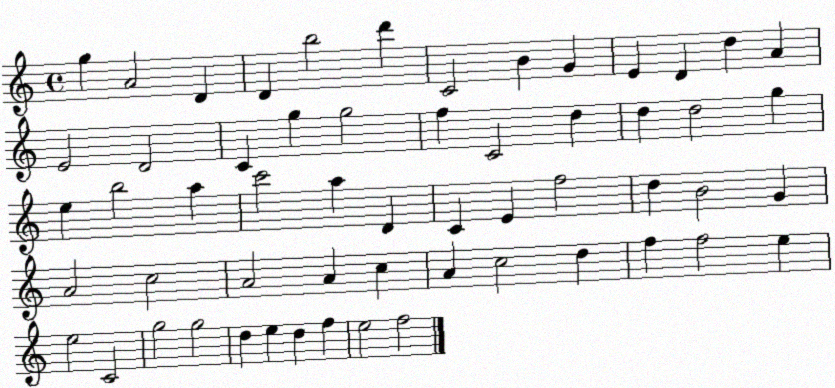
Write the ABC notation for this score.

X:1
T:
M:C
L:1/8
K:C
g2 A4 D2 | D2 b4 d'2 | C4 B2 G2 | E2 D2 d2 A2 |
E4 D4 | C2 g2 g4 | f2 C4 d2 | d2 d4 g2 |
e2 b4 a2 | c'4 a2 D2 | C2 E2 f4 | d2 B4 G2 |
A4 c4 | A4 A2 c2 | A2 c4 d2 | f2 f4 e2 |
e4 C4 | g4 g4 | d2 e2 d2 f2 | e4 f4 |]